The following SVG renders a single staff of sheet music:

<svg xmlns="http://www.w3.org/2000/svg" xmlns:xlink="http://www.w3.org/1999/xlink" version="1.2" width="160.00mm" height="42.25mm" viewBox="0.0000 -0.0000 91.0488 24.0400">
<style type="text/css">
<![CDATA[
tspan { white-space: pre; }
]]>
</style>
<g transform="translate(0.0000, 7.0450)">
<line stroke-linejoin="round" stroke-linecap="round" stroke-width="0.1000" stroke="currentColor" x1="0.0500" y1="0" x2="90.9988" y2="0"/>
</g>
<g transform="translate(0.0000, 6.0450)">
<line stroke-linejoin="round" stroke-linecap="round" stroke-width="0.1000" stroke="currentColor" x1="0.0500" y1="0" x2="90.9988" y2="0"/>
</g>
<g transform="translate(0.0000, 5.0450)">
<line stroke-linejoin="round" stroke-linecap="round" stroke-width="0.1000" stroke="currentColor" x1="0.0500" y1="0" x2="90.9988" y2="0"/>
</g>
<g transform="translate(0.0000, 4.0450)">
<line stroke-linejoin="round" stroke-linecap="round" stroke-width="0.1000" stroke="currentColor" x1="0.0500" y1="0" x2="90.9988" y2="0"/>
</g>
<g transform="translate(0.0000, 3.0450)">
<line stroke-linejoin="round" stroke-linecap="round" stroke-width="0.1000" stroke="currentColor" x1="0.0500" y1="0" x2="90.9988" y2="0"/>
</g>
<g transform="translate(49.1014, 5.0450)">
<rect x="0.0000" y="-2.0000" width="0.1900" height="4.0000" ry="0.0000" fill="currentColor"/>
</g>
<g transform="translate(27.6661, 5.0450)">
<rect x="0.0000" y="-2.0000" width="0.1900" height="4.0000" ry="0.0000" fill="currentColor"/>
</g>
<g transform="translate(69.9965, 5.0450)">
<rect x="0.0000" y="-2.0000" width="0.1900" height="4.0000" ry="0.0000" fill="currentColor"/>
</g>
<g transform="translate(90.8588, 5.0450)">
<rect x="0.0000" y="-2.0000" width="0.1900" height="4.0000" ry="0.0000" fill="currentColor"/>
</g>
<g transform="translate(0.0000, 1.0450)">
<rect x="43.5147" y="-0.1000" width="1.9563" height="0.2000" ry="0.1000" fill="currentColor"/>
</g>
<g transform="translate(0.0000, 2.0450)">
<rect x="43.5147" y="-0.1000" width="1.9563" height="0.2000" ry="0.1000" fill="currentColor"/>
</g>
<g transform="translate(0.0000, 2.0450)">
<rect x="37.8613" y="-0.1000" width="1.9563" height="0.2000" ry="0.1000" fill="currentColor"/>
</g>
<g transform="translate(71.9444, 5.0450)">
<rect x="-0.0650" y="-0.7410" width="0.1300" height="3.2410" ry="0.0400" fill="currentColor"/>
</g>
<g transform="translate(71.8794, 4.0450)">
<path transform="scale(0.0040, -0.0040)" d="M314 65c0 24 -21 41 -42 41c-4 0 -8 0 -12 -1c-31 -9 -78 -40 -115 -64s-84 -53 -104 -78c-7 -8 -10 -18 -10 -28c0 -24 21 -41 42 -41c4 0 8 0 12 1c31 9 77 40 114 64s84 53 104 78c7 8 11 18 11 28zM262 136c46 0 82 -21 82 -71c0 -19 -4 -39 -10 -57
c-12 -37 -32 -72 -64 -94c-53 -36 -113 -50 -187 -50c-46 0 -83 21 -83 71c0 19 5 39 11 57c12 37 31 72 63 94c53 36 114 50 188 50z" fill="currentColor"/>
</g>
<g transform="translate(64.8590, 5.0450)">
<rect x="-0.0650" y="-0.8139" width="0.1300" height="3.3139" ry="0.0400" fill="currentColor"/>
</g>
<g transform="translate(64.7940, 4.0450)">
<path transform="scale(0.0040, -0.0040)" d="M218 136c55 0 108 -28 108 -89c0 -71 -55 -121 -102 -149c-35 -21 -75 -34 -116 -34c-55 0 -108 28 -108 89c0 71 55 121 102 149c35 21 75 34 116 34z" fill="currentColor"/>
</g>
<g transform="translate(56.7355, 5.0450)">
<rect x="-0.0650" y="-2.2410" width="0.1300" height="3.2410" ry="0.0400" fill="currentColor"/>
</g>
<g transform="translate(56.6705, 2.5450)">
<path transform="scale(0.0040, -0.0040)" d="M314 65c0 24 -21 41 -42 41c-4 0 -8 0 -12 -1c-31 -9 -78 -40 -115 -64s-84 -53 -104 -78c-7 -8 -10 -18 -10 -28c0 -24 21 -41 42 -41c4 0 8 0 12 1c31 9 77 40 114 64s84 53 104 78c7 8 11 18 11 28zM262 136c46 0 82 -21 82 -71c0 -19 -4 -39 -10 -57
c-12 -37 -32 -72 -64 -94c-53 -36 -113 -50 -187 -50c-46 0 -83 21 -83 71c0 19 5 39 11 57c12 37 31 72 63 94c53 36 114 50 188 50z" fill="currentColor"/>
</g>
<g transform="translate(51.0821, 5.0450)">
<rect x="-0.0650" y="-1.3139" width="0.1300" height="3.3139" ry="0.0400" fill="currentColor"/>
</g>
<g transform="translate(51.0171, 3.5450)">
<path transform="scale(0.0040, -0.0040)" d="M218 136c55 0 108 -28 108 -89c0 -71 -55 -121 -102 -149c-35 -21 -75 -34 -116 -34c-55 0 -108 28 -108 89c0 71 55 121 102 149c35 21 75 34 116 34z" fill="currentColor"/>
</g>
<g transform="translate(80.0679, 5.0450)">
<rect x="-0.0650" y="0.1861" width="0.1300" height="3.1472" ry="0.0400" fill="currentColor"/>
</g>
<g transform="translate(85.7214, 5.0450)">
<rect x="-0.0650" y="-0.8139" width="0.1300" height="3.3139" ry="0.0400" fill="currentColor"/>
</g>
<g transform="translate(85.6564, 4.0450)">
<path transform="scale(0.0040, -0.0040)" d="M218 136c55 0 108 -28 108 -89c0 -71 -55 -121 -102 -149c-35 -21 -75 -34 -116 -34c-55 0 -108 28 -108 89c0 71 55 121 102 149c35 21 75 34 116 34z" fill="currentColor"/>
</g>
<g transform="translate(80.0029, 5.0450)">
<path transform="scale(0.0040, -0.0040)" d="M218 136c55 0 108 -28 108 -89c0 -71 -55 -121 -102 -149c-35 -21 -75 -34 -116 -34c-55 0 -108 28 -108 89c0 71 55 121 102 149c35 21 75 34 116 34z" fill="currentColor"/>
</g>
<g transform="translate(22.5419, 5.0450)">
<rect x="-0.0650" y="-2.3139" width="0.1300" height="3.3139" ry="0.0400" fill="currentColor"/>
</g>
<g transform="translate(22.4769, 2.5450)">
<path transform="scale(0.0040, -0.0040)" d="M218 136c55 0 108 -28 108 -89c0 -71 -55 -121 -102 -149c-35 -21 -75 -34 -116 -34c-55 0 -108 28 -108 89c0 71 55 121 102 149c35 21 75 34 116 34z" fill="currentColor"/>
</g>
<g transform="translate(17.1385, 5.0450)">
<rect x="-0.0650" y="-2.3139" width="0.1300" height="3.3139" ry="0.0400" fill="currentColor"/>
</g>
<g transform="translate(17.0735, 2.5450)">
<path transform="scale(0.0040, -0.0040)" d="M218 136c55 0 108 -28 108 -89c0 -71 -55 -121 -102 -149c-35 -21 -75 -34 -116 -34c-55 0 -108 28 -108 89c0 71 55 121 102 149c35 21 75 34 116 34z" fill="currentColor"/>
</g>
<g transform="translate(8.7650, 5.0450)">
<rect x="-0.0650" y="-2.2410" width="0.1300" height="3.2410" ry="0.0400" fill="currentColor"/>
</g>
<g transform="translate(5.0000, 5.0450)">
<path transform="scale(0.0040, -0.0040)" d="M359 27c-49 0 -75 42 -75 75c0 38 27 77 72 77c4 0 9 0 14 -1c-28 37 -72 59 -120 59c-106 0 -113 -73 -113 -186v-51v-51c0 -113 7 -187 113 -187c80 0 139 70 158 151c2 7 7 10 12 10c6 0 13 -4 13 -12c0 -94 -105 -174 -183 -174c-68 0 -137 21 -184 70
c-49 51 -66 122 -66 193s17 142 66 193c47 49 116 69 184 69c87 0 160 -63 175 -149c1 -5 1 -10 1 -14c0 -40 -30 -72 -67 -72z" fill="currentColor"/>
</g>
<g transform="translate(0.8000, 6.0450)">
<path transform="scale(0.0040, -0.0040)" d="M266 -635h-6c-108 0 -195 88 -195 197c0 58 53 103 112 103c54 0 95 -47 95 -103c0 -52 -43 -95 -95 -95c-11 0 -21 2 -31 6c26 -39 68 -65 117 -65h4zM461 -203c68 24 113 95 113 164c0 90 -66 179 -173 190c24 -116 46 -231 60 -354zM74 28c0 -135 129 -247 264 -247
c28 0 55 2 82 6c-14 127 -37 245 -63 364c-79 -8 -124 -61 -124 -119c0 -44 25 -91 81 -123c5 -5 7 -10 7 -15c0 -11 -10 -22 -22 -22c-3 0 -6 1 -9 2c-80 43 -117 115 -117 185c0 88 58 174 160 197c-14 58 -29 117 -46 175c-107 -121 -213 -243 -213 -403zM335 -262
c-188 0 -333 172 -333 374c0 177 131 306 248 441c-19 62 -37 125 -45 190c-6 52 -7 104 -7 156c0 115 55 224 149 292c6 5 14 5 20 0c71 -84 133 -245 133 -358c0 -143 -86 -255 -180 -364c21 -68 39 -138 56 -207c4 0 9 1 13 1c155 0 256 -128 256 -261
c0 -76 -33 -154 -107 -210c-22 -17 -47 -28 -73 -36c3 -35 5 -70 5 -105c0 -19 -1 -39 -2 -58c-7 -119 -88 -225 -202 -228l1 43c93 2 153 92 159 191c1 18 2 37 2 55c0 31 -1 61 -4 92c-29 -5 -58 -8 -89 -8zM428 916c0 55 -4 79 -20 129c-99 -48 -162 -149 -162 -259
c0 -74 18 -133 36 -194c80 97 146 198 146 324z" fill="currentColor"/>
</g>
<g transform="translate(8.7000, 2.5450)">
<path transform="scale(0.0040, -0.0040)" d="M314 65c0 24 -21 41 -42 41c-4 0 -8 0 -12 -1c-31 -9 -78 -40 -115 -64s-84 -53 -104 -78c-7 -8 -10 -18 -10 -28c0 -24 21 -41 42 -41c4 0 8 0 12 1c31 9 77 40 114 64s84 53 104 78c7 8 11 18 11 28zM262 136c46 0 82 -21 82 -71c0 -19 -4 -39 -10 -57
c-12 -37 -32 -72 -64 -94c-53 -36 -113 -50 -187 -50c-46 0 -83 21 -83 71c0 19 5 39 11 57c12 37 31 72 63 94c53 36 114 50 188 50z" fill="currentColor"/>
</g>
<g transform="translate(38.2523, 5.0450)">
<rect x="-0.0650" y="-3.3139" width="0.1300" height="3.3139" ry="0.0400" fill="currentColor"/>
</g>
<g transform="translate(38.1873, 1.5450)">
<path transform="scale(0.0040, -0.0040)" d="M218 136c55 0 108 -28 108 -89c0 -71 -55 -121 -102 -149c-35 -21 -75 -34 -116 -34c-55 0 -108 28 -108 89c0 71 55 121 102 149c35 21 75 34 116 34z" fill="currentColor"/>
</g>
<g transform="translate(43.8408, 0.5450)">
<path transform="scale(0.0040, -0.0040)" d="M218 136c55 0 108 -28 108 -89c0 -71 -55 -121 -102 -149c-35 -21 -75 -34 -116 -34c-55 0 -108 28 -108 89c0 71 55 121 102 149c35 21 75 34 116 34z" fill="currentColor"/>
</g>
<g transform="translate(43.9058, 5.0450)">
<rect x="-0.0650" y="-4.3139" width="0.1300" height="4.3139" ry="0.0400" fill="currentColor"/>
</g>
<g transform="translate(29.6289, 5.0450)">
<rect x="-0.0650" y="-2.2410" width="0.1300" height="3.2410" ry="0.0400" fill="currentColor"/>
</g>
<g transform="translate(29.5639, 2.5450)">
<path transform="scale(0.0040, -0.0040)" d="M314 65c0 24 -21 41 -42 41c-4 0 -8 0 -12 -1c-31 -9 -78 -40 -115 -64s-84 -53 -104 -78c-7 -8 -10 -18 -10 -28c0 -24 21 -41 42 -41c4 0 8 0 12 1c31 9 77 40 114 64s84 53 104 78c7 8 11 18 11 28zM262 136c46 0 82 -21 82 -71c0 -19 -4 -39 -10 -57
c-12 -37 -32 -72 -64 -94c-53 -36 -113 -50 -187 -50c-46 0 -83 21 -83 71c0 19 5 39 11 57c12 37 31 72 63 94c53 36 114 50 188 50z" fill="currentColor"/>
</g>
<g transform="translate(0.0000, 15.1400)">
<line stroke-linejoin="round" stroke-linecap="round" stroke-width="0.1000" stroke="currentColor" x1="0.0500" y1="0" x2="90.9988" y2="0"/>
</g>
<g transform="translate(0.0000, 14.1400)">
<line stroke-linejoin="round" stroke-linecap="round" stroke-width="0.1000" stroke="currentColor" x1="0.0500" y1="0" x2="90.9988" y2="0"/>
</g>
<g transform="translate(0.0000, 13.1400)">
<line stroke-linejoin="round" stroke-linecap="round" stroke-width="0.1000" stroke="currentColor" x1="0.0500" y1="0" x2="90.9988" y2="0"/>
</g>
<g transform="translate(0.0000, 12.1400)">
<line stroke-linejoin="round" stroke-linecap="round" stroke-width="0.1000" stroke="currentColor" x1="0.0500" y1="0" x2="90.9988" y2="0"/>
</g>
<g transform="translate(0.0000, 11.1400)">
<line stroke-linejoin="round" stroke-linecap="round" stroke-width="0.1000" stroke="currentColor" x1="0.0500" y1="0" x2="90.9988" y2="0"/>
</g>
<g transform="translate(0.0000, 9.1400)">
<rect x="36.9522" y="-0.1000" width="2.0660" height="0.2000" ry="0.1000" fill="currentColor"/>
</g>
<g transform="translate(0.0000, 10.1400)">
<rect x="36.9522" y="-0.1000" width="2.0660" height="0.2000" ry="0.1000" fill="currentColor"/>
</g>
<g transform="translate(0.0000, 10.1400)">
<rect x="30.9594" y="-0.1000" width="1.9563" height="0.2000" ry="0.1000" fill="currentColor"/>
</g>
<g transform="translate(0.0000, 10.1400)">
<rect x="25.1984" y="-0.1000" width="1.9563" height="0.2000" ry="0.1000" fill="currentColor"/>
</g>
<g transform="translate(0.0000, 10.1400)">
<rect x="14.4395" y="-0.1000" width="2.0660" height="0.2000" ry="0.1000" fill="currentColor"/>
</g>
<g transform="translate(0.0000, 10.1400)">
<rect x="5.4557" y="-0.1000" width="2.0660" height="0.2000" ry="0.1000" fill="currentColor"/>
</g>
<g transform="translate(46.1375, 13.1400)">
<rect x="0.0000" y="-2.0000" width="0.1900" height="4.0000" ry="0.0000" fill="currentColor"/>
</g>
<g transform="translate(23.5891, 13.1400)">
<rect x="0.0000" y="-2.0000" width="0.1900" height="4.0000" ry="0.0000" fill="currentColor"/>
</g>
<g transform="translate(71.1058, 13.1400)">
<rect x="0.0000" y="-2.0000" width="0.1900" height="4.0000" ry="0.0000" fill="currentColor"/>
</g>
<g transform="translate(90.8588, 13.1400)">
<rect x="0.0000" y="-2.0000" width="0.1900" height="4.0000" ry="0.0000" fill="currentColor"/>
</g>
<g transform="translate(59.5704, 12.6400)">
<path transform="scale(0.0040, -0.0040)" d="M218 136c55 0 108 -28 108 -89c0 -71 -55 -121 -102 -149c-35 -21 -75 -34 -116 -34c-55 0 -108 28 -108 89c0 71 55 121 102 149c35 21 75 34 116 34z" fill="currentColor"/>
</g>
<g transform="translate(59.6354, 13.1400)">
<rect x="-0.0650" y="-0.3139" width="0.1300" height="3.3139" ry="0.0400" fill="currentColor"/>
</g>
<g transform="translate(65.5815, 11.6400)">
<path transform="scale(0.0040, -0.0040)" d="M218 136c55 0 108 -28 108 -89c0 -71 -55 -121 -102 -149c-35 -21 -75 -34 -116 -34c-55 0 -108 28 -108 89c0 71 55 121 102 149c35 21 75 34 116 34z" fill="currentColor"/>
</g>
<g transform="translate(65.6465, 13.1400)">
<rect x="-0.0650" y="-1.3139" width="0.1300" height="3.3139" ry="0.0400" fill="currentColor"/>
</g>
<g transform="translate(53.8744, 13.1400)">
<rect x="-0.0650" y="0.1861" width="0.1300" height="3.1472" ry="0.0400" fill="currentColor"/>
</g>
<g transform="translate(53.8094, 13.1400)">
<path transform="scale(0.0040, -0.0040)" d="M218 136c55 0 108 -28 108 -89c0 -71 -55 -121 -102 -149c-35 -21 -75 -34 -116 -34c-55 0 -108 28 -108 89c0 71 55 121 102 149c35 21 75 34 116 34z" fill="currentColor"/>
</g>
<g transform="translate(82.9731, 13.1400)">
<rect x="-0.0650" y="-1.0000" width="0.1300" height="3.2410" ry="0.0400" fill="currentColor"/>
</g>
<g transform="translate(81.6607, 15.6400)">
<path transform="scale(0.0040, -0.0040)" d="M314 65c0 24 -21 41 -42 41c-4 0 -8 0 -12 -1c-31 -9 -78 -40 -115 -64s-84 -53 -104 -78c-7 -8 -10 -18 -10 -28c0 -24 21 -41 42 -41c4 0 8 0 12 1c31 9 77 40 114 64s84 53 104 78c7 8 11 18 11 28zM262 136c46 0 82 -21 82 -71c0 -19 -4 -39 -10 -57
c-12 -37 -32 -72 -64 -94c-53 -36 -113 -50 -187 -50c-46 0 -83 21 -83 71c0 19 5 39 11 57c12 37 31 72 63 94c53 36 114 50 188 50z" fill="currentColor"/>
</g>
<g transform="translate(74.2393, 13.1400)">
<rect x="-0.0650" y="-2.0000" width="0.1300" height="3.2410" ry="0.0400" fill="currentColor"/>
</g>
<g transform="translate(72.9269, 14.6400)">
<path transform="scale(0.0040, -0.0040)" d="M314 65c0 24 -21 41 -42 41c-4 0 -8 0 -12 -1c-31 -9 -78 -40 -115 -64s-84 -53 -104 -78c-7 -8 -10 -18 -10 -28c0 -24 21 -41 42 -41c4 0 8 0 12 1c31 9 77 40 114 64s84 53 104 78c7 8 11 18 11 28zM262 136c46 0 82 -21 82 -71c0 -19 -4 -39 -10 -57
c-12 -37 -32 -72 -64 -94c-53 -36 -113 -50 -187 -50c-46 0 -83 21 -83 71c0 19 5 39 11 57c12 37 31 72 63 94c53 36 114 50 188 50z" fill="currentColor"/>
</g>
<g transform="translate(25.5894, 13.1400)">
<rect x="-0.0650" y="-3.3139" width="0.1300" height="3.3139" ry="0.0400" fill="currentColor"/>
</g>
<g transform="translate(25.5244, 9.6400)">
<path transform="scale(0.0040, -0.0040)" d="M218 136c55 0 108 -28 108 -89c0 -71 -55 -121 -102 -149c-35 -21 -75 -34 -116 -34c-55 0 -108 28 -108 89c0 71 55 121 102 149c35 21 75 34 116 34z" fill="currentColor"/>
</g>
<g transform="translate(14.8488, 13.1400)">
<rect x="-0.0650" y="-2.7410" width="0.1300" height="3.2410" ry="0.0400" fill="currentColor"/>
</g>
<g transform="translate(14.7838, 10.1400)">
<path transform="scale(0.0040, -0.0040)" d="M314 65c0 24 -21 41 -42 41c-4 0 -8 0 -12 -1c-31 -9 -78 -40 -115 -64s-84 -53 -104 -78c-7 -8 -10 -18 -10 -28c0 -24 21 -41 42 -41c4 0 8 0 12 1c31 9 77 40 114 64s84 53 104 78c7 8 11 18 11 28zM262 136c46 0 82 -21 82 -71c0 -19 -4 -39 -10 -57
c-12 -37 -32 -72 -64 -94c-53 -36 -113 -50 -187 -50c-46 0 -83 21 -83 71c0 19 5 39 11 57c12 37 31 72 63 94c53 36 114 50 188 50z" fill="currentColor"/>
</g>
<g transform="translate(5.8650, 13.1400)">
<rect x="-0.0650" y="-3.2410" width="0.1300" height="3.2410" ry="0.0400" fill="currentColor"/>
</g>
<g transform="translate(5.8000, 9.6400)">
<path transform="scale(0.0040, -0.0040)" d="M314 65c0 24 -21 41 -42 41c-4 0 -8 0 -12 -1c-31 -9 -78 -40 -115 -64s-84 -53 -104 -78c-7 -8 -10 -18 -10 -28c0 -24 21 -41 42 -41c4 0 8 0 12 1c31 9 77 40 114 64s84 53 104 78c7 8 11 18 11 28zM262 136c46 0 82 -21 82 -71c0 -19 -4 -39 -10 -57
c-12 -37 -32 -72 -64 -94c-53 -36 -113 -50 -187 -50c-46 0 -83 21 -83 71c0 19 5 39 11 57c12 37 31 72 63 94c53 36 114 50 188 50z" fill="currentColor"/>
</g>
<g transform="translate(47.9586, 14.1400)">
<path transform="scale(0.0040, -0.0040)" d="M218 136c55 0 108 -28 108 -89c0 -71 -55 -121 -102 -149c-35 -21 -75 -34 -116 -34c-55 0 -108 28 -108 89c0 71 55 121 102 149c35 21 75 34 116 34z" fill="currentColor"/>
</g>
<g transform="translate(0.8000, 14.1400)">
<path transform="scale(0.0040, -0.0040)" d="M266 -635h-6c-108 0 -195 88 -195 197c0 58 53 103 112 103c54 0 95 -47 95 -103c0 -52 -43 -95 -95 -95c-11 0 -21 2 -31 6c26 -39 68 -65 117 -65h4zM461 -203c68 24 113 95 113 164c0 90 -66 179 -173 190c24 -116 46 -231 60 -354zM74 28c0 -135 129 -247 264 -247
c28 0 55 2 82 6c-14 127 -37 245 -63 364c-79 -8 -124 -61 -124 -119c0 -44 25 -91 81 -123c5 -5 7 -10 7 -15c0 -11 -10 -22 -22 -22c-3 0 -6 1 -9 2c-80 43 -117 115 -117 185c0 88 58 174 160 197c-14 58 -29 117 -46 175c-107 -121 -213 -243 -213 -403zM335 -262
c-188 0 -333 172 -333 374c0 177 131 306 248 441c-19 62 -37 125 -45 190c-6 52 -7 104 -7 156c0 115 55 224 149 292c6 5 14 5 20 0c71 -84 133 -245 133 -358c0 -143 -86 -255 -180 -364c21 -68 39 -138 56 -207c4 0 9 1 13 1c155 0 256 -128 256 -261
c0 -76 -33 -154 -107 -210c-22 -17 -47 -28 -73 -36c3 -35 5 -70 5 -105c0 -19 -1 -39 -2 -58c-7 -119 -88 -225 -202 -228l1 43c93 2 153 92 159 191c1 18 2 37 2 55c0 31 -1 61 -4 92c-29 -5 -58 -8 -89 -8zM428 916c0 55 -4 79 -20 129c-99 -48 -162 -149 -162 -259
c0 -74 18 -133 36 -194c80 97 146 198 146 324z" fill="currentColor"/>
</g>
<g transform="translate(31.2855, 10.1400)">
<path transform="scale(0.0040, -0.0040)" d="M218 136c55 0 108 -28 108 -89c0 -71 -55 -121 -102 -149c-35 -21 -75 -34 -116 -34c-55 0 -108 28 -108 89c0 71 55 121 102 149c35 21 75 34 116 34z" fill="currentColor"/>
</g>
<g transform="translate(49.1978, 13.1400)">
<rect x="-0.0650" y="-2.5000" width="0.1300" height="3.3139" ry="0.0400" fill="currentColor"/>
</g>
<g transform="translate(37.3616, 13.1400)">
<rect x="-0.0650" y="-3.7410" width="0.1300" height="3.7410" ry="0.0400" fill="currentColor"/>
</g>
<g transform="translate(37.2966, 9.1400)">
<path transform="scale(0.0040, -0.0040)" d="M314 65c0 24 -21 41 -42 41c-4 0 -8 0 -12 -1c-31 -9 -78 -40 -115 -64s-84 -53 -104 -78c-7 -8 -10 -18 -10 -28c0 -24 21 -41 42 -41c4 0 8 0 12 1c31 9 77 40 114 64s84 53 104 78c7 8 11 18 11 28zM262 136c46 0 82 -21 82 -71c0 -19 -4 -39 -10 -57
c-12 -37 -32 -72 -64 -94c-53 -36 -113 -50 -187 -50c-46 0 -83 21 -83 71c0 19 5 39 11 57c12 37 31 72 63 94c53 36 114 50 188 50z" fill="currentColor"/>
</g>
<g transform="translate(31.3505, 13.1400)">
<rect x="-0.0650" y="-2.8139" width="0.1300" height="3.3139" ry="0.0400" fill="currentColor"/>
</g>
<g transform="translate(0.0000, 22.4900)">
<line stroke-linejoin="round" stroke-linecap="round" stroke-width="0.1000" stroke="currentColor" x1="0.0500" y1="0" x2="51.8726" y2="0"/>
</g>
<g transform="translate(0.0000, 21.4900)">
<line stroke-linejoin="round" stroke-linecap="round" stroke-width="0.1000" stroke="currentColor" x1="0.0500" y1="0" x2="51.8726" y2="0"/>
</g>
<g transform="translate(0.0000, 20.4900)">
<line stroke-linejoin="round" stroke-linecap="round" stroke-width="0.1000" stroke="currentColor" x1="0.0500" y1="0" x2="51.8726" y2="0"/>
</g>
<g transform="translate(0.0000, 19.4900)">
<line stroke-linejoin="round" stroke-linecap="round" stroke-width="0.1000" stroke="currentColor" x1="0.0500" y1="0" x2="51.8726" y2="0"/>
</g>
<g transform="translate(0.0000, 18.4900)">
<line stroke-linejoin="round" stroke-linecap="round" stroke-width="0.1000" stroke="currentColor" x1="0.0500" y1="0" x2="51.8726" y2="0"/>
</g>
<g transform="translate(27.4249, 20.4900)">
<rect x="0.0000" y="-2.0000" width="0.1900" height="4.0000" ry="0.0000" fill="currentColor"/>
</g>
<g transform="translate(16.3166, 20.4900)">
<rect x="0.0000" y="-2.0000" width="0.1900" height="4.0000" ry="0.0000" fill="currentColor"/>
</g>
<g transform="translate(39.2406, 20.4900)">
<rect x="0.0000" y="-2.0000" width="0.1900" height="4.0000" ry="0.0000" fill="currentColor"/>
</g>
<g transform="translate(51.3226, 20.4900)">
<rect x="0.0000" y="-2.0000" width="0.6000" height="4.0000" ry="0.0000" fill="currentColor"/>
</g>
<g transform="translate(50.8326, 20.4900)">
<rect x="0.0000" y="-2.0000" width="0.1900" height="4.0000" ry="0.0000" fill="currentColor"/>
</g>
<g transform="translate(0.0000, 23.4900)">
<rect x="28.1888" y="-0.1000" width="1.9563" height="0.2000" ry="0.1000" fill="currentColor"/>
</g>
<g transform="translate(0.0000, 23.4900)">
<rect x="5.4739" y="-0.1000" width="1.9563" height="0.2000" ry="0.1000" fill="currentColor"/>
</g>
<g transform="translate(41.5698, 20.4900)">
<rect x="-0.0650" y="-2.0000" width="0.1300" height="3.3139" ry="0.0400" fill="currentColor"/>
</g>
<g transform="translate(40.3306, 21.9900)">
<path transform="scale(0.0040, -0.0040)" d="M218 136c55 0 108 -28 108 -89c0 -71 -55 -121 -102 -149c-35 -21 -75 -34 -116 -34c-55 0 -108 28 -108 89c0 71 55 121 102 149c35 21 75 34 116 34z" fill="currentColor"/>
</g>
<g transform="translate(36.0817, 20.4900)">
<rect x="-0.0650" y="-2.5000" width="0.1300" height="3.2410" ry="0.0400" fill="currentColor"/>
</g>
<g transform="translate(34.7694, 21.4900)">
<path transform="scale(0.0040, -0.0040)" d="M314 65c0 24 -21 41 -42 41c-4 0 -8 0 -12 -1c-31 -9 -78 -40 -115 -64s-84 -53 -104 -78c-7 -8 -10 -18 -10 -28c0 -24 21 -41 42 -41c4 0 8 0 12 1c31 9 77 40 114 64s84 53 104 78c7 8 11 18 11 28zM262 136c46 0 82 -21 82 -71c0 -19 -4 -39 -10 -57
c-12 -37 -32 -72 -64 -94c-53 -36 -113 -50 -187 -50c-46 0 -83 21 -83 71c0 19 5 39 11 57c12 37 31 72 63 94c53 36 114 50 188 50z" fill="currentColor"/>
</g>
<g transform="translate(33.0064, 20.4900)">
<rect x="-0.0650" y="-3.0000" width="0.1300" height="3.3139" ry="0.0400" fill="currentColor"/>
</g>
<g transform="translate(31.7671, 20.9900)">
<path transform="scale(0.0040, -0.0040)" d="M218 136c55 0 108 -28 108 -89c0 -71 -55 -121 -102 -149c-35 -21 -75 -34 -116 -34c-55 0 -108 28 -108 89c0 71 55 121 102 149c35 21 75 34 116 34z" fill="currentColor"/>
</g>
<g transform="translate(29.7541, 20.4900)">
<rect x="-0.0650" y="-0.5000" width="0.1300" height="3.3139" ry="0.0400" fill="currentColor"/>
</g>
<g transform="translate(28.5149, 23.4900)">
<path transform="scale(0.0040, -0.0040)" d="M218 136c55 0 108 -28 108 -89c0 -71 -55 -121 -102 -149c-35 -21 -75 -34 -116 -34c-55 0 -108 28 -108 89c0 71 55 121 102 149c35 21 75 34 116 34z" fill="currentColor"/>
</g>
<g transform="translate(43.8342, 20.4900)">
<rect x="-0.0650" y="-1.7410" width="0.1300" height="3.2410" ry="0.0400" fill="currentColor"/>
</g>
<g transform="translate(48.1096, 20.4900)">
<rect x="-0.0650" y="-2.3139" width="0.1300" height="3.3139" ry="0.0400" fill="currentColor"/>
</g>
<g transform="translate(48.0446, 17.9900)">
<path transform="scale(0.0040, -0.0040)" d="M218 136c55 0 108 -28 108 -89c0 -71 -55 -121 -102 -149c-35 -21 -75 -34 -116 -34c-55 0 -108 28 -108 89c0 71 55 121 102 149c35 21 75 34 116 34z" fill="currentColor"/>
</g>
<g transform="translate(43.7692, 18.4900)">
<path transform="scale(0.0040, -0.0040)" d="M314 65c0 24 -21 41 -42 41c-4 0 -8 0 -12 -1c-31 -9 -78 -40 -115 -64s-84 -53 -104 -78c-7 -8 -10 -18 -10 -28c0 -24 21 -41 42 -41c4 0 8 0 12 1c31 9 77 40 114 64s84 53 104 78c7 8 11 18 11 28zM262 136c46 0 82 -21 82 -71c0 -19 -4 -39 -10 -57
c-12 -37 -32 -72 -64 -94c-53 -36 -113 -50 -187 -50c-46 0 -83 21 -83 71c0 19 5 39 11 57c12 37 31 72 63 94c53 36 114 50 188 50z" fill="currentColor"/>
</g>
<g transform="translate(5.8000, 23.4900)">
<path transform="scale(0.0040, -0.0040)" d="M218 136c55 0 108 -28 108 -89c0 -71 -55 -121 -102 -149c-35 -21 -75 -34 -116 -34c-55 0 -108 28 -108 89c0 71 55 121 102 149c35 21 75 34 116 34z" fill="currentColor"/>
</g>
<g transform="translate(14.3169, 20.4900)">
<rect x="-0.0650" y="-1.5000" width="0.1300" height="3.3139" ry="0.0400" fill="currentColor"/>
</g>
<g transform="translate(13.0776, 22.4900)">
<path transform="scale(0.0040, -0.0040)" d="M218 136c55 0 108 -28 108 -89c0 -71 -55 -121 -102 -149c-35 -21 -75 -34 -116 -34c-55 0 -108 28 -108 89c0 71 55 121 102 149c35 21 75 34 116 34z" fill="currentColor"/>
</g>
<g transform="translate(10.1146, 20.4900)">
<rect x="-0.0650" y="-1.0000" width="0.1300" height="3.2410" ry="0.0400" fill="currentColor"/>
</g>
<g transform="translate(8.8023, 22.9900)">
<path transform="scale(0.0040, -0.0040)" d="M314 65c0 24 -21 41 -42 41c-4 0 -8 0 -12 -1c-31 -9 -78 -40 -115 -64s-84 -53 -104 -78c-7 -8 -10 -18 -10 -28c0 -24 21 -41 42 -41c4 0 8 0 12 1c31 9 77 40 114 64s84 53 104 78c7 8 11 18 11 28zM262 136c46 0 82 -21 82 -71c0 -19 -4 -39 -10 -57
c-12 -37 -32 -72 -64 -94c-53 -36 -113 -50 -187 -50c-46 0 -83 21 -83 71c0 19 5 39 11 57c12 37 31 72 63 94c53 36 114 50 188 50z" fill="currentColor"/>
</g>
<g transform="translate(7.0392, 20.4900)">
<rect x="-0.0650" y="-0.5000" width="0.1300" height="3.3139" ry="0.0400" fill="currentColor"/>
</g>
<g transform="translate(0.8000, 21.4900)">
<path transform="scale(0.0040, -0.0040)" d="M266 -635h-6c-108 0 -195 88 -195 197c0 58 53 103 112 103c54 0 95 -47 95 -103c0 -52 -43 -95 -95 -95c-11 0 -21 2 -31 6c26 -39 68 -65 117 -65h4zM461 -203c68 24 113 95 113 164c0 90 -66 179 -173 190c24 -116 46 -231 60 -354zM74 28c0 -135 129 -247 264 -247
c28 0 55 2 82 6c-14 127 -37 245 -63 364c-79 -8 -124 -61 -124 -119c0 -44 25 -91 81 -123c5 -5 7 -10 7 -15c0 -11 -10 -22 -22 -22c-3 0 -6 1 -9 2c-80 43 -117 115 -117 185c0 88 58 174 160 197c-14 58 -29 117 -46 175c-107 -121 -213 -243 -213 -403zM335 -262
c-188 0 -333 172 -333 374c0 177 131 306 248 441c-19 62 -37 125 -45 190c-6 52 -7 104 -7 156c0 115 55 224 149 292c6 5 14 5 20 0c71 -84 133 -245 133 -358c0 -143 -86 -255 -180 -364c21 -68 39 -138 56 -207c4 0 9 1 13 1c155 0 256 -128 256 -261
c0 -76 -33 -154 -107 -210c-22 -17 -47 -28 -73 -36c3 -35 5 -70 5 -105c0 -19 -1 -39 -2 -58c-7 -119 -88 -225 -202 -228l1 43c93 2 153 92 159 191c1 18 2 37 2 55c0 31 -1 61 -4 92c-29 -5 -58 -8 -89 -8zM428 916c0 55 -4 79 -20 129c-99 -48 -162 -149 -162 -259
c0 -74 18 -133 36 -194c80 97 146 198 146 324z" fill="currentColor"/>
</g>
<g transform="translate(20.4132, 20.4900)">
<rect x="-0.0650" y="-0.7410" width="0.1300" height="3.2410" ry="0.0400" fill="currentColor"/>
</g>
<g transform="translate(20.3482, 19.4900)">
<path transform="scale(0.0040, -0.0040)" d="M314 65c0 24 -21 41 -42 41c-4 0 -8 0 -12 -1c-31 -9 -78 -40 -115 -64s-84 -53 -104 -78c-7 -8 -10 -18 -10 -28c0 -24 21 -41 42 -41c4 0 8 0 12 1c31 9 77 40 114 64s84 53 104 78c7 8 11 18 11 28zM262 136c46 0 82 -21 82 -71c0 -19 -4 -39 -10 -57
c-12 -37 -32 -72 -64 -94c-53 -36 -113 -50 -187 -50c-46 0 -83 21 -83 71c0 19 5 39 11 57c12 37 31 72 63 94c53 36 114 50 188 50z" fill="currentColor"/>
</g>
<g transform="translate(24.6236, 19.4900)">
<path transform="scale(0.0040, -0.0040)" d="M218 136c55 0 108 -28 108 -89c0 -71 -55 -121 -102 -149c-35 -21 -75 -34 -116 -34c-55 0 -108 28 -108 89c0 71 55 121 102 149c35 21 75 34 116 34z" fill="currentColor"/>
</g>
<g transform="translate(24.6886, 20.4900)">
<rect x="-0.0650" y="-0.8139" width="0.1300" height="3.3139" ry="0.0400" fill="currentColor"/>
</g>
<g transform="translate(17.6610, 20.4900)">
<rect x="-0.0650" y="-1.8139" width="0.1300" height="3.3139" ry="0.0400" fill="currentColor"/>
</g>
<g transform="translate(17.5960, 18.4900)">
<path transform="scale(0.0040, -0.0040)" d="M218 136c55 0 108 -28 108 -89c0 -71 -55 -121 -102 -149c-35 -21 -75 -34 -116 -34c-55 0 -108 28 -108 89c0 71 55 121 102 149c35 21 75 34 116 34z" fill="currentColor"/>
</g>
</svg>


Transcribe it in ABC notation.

X:1
T:
M:C
L:1/8
K:C
g4 g2 g2 | g4 b2 d'2 | e2 g4 d2 | d4 B2 d2 |
b4 a4 | b2 a2 c'4 | G2 B2 c2 e2 | F4 D4 |
C2 D4 E2 | f2 d4 d2 | C2 A2 G4 | F2 f4 g2 |]